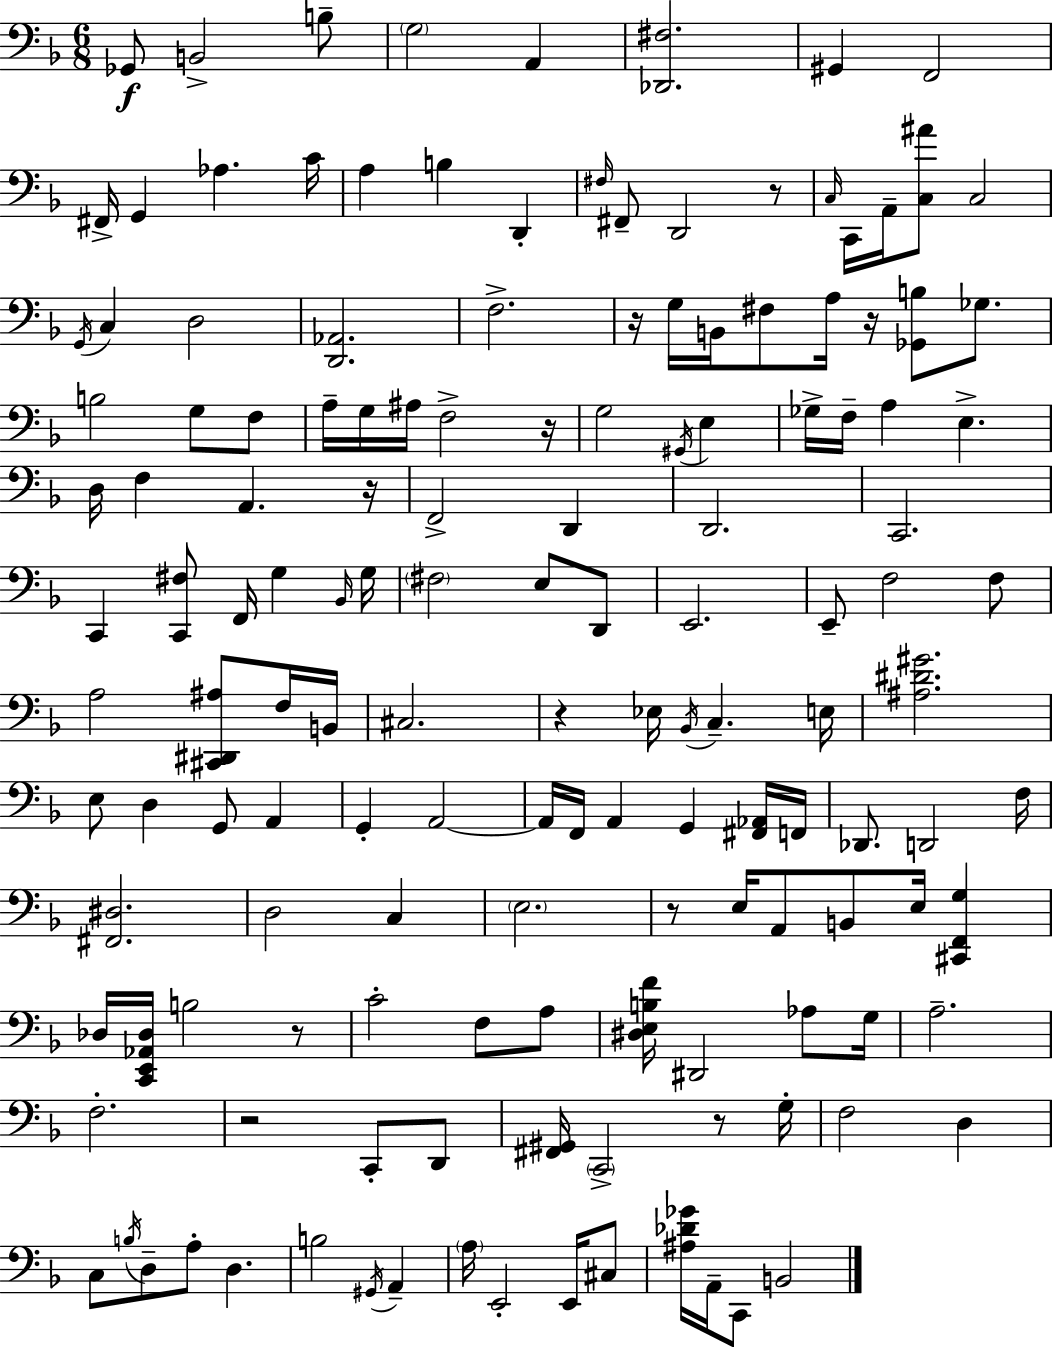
X:1
T:
M:6/8
L:1/8
K:Dm clef=bass
!f!_G,, !accent!=B,,4 !tenuto!=B, | G,4 A,,2 | [_D,,^F,]6 | ^G,,2 F,,4 |
!accent!^F,,/2 G,,2 _A,3 C/2 | A,2 =B,2 .D,,2 | {^F,/2} !tenuto!^F,, D,,4 z | {C,/2} C,,/2 !tenuto!A,,/2 [C,^A] C,4 |
{/G,,/2} C,2 D,4 | [D,,_A,,]6 | !accent!F,6 | z/2 G,/2 =B,,/2 ^F, A,/2 z/2 [_G,,=B,] _G,3/2 |
=B,4 G, F, | !tenuto!A,/2 G,/2 ^A,/2 !accent!F,4 z/2 | G,4 {/^G,,/2} E,2 | !accent!_G,/2 !tenuto!F,/2 A,2 !accent!E,3 |
D,/2 F,2 A,,3 z/2 | !accent!F,,4 D,,2 | D,,6 | C,,6 |
C,,2 [C,,^F,] =F,,/2 G,2 {B,,/2} G,/2 | ^F,4 E, D,, | E,,6 | !tenuto!E,, F,4 F, |
A,4 [^C,,^D,,^A,] F,/2 =B,,/2 | ^C,6 | z2 _E,/2 {/B,,/2} !tenuto!C,3 =E,/2 | [^A,^D^G]6 |
E, D,2 G,, A,,2 | .G,,2 A,,4- | A,,/2 F,,/2 A,,2 G,,2 [^F,,_A,,]/2 =F,,/2 | _D,,3/2 =D,,4 F,/2 |
[^F,,^D,]6 | D,4 C,2 | E,6 | z E,/2 A,, =B,, E,/2 [^C,,F,,G,]2 |
_D,/2 [C,,E,,_A,,_D,]/2 =B,4 z | .C4 F, A, | [^D,E,=B,F]/2 ^D,,4 _A, G,/2 | !tenuto!A,6 |
.F,6 | z4 .C,, D,, | [^F,,^G,,]/2 !accent!C,,4 z .=G,/2 | F,4 D,2 |
C, {/=B,/2} !tenuto!D, .A, D,3 | =B,4 {/^G,,/2} !tenuto!A,,2 | A,/2 .E,,4 E,,/2 ^C, | [^A,_D_G]/2 !tenuto!=A,,/2 C,, =B,,4 |]